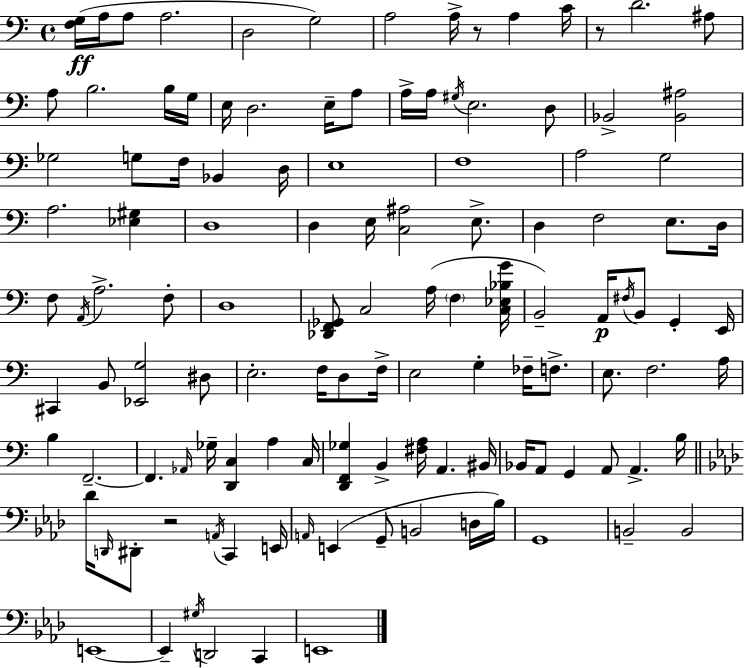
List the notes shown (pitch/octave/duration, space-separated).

[F3,G3]/s A3/s A3/e A3/h. D3/h G3/h A3/h A3/s R/e A3/q C4/s R/e D4/h. A#3/e A3/e B3/h. B3/s G3/s E3/s D3/h. E3/s A3/e A3/s A3/s {G#3/s} E3/h. D3/e Bb2/h [Bb2,A#3]/h Gb3/h G3/e F3/s Bb2/q D3/s E3/w F3/w A3/h G3/h A3/h. [Eb3,G#3]/q D3/w D3/q E3/s [C3,A#3]/h E3/e. D3/q F3/h E3/e. D3/s F3/e {A2/s} A3/h. F3/e D3/w [Db2,F2,Gb2]/e C3/h A3/s F3/q [C3,Eb3,Bb3,G4]/s B2/h A2/s {F#3/s} B2/e G2/q E2/s C#2/q B2/e [Eb2,G3]/h D#3/e E3/h. F3/s D3/e F3/s E3/h G3/q Fb3/s F3/e. E3/e. F3/h. A3/s B3/q F2/h. F2/q. {Ab2/s} Gb3/s [D2,C3]/q A3/q C3/s [D2,F2,Gb3]/q B2/q [F#3,A3]/s A2/q. B#2/s Bb2/s A2/e G2/q A2/e A2/q. B3/s Db4/s {D2/s} D#2/e R/h {A2/s} C2/q E2/s {A2/s} E2/q G2/e B2/h D3/s Bb3/s G2/w B2/h B2/h E2/w E2/q {G#3/s} D2/h C2/q E2/w